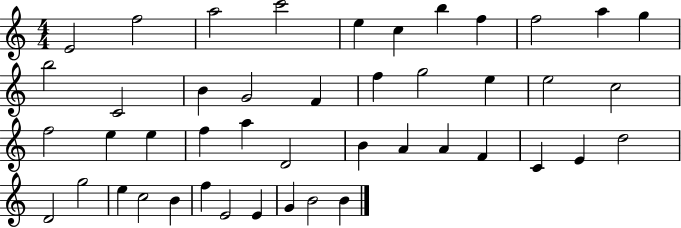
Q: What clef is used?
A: treble